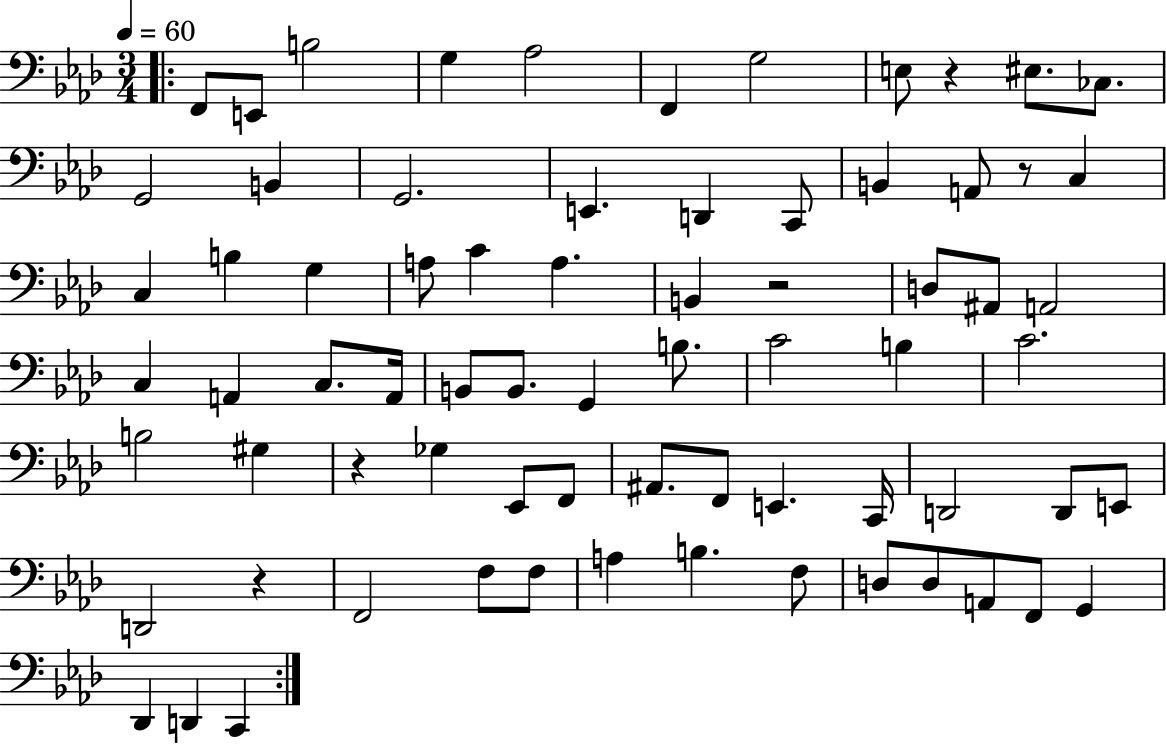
{
  \clef bass
  \numericTimeSignature
  \time 3/4
  \key aes \major
  \tempo 4 = 60
  \repeat volta 2 { \bar ".|:" f,8 e,8 b2 | g4 aes2 | f,4 g2 | e8 r4 eis8. ces8. | \break g,2 b,4 | g,2. | e,4. d,4 c,8 | b,4 a,8 r8 c4 | \break c4 b4 g4 | a8 c'4 a4. | b,4 r2 | d8 ais,8 a,2 | \break c4 a,4 c8. a,16 | b,8 b,8. g,4 b8. | c'2 b4 | c'2. | \break b2 gis4 | r4 ges4 ees,8 f,8 | ais,8. f,8 e,4. c,16 | d,2 d,8 e,8 | \break d,2 r4 | f,2 f8 f8 | a4 b4. f8 | d8 d8 a,8 f,8 g,4 | \break des,4 d,4 c,4 | }
}